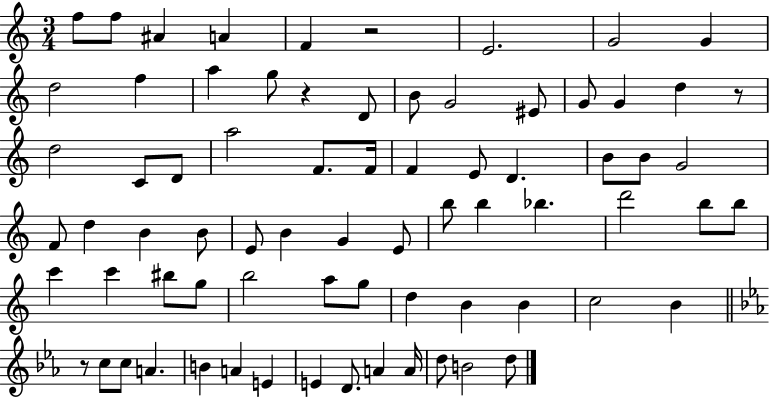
F5/e F5/e A#4/q A4/q F4/q R/h E4/h. G4/h G4/q D5/h F5/q A5/q G5/e R/q D4/e B4/e G4/h E#4/e G4/e G4/q D5/q R/e D5/h C4/e D4/e A5/h F4/e. F4/s F4/q E4/e D4/q. B4/e B4/e G4/h F4/e D5/q B4/q B4/e E4/e B4/q G4/q E4/e B5/e B5/q Bb5/q. D6/h B5/e B5/e C6/q C6/q B#5/e G5/e B5/h A5/e G5/e D5/q B4/q B4/q C5/h B4/q R/e C5/e C5/e A4/q. B4/q A4/q E4/q E4/q D4/e. A4/q A4/s D5/e B4/h D5/e